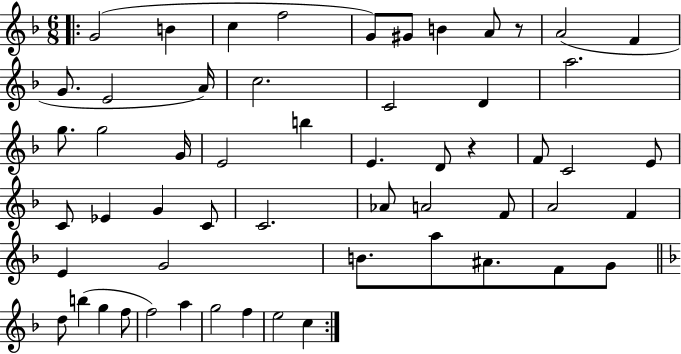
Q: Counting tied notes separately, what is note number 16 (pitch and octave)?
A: D4